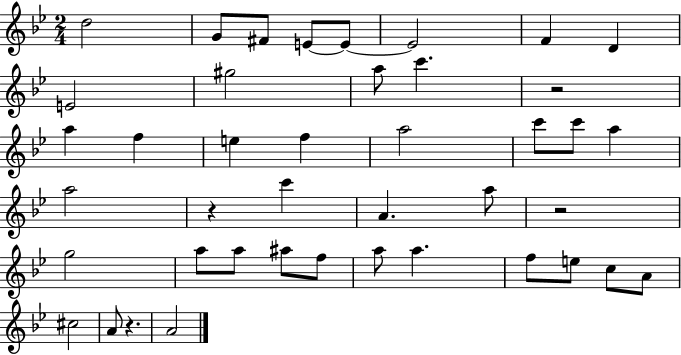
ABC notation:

X:1
T:
M:2/4
L:1/8
K:Bb
d4 | G ^F =E- =E- | =E4 | F2 D2 |
=E4 | ^g4 | a c'3 | z4 |
a2 f2 | =e2 f2 | a4 | c' c' a2 |
a4 | z2 c'2 | A3 a | z4 |
g4 | a a ^a f | a a3 | f =e c A |
^c4 | A z3 | A4 |]